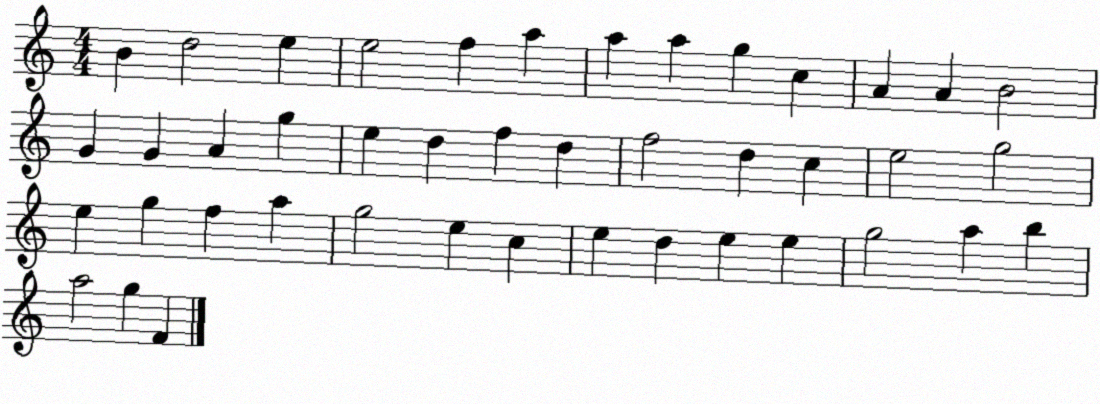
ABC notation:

X:1
T:
M:4/4
L:1/8
K:C
B2 d4 e2 | e4 f2 a2 | a2 a2 g2 c2 | A2 A2 B4 |
G2 G2 A2 g2 | e2 d2 f2 d2 | f4 d2 c2 | e4 g4 |
e2 g2 f2 a2 | g4 e2 c2 | e2 d2 e2 e2 | g4 a2 b2 |
a4 g2 F2 |]